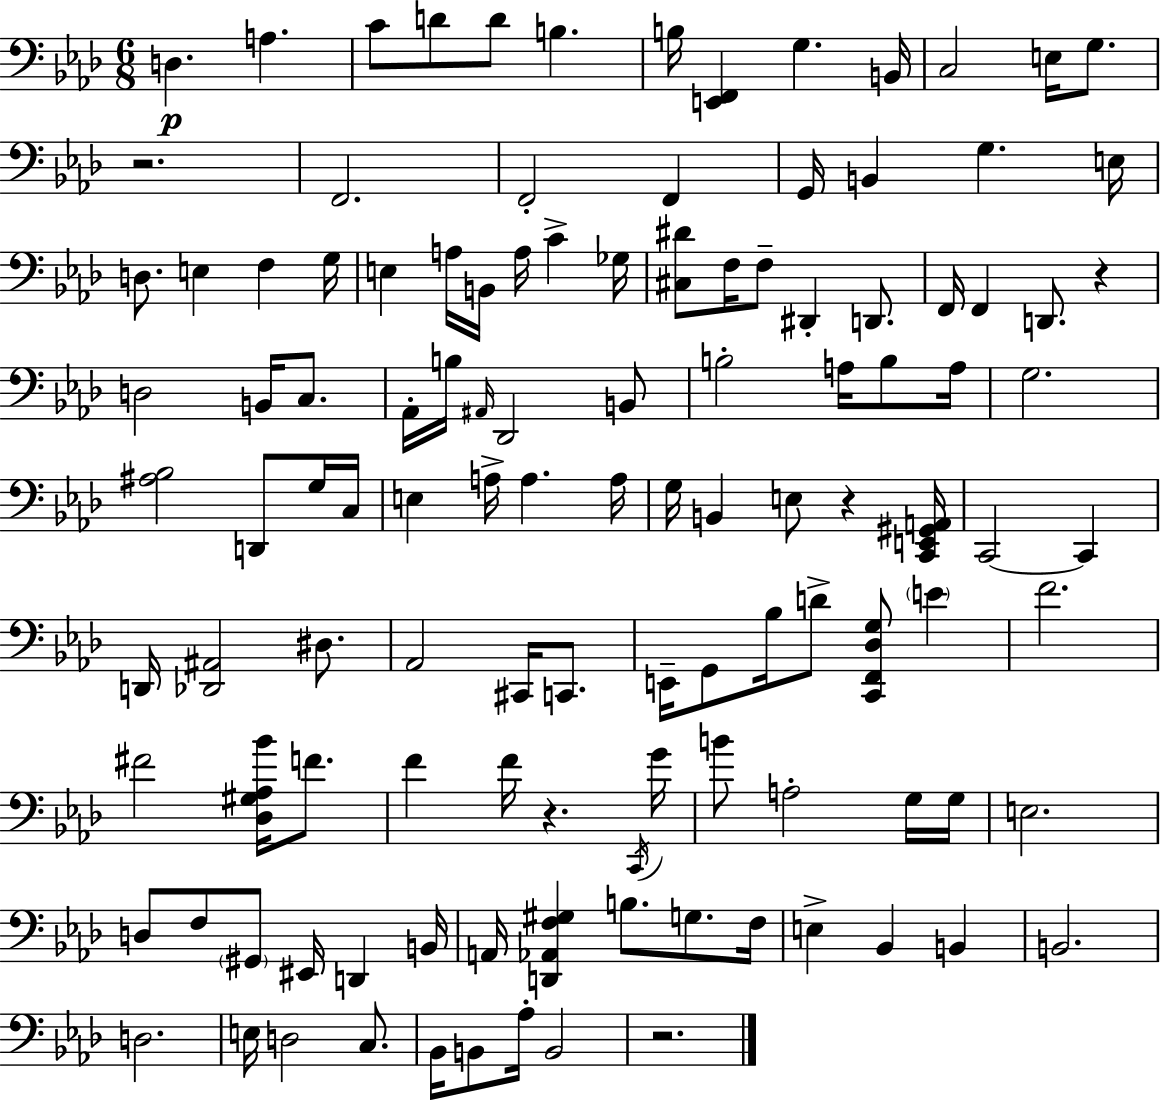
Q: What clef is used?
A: bass